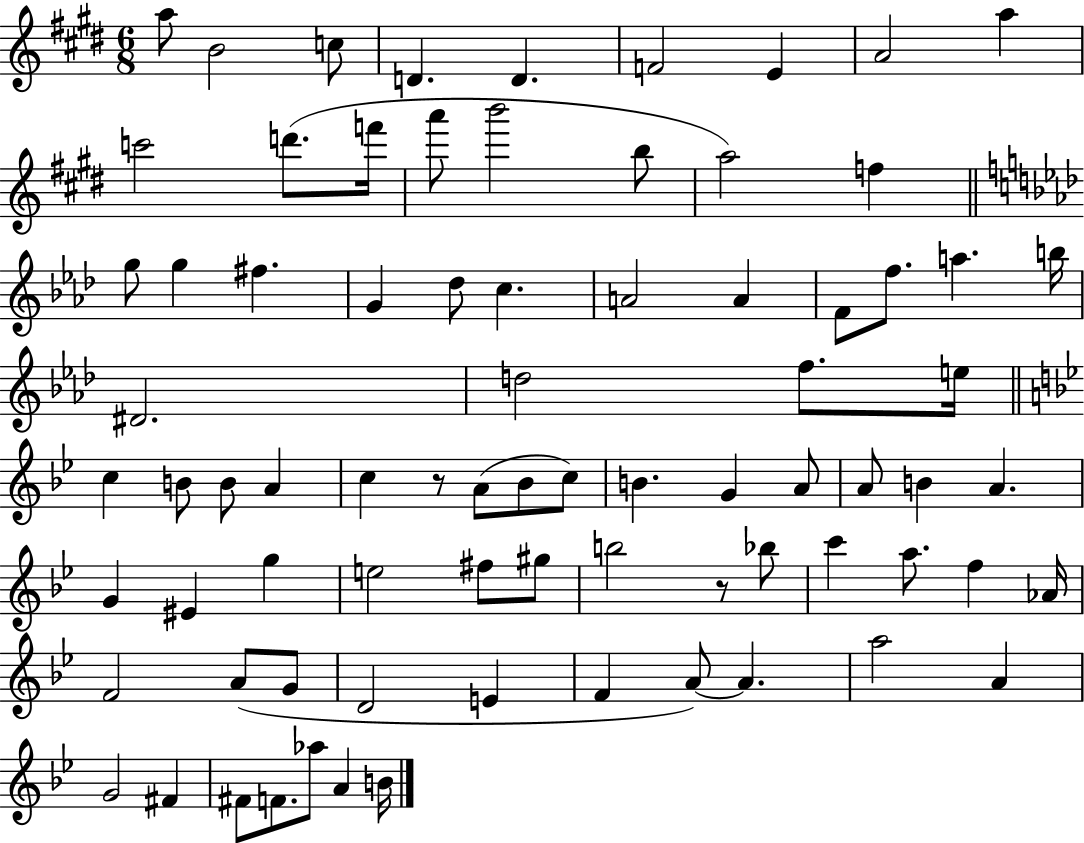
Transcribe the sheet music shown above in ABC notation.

X:1
T:
M:6/8
L:1/8
K:E
a B4 =c | =D3 =D3 | =F4 E2 | A4 a2 |
=c'4 (=d'3/2 =f'/2 | a' b'4 b | a4) =f2 ||
K:Ab
g g2 ^f3 | G2 d c3 | =A4 =A2 | F f3/2 =a3 =b/2 |
^D6 | =d4 f3/2 =e/2 ||
K:Gm
c2 =B =B A2 | c2 z (A B c) | =B3 G2 A | A =B2 A3 |
G2 ^E2 g2 | =e4 ^f ^g | =b4 z _b | c'2 a3/2 f2 _A/2 |
F4 (A G | D4 =E2 | F2 A-) A3 | a4 A2 |
G4 ^F2 | ^F =F3/2 _a =A2 =B/2 |]